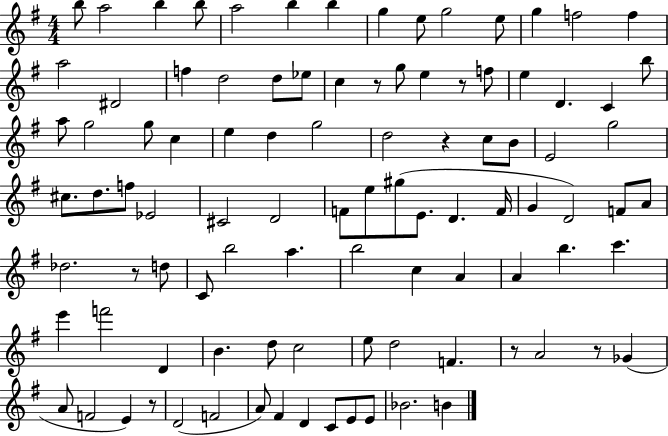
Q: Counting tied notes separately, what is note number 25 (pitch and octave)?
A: E5